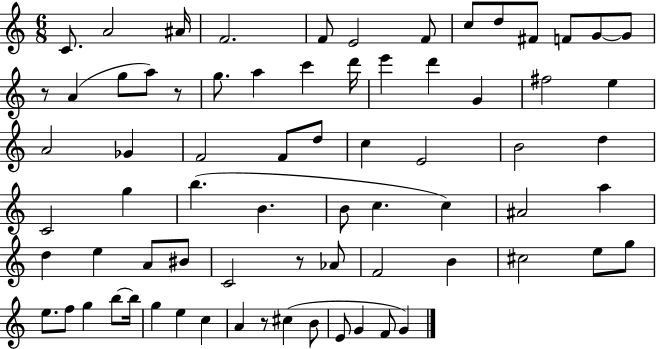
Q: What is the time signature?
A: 6/8